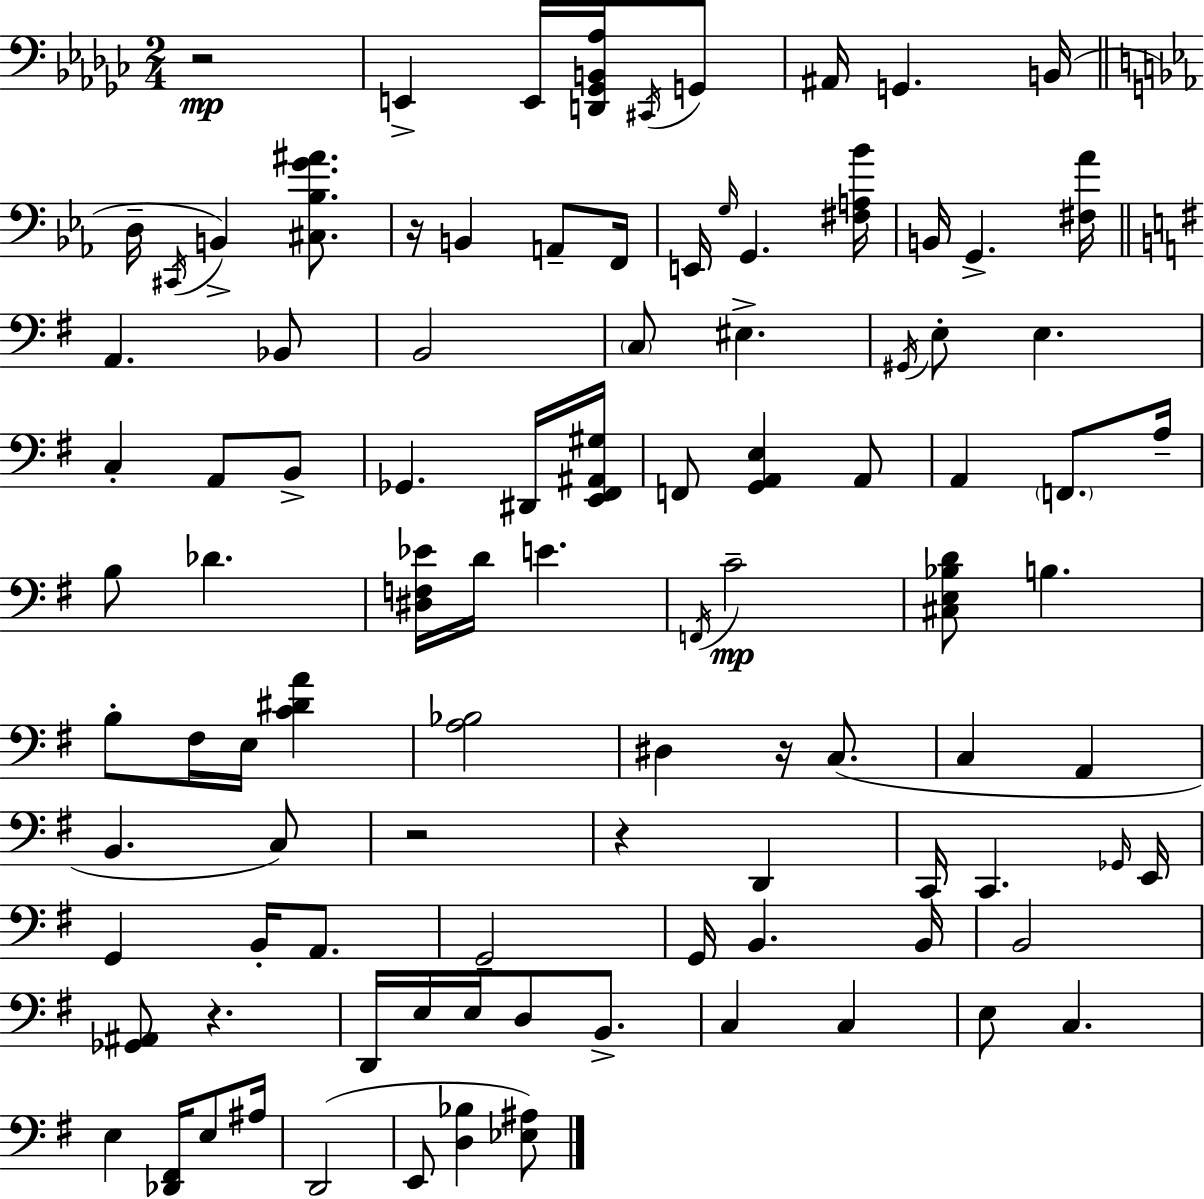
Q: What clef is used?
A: bass